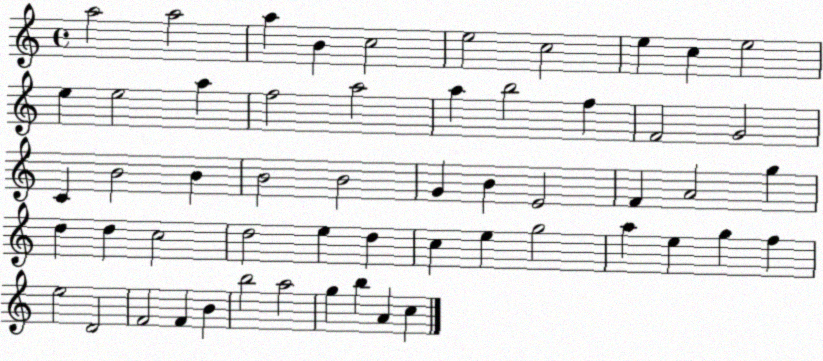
X:1
T:
M:C
L:1/8
K:C
a4 a4 | a2 B2 c4 | e4 c4 | e2 c2 e4 |
e2 e4 a2 | f4 a4 | a2 b4 f2 | F4 G4 |
C2 B4 B2 | B4 B4 | G2 B2 E4 | F2 A4 g2 |
d2 d2 c4 | d4 e2 d2 | c2 e2 g4 | a2 e2 g2 f2 |
e4 D4 | F4 F2 B2 | b4 a4 | g2 b2 A2 c2 |]